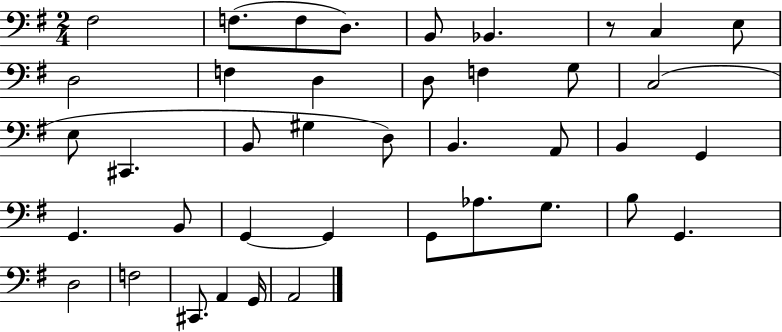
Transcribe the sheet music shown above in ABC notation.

X:1
T:
M:2/4
L:1/8
K:G clef=bass
F,4 | (=F,3/2 =F, D,3/2) | B,, _B,,3 | z C,2 E, |
D,4 | =F,2 D,2 | D, =F,2 G, | (C,4 |
E, ^C,,3 | B,, ^G,2 D,) | B,,3 A,, | B,,2 G,,2 |
G,,3 B,, | G,,2- G,,2 | G,, _A,3/2 G,3/2 | B, G,,3 |
D,4 | =F,4 | ^C,,3/2 A,,2 G,,/2 | A,,4 |]